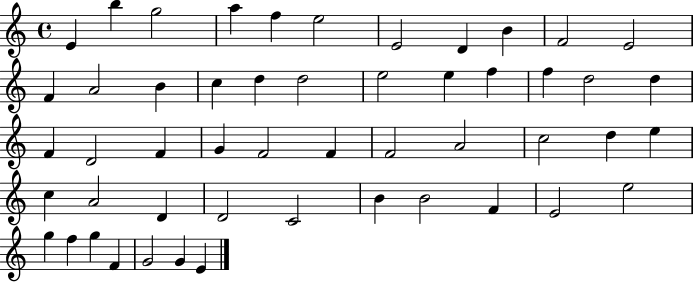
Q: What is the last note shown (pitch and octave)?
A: E4